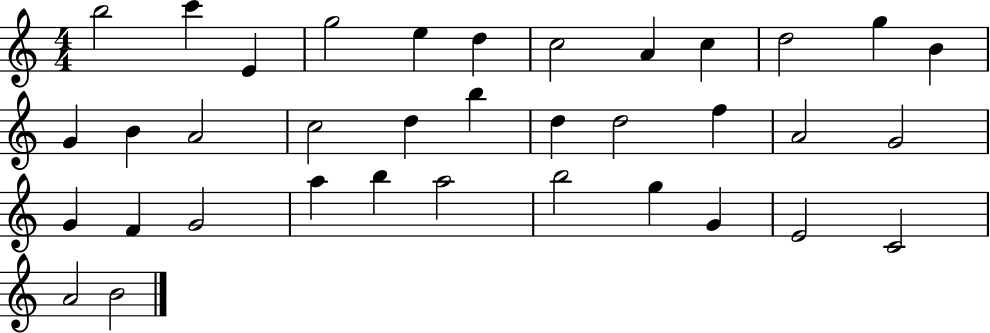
{
  \clef treble
  \numericTimeSignature
  \time 4/4
  \key c \major
  b''2 c'''4 e'4 | g''2 e''4 d''4 | c''2 a'4 c''4 | d''2 g''4 b'4 | \break g'4 b'4 a'2 | c''2 d''4 b''4 | d''4 d''2 f''4 | a'2 g'2 | \break g'4 f'4 g'2 | a''4 b''4 a''2 | b''2 g''4 g'4 | e'2 c'2 | \break a'2 b'2 | \bar "|."
}